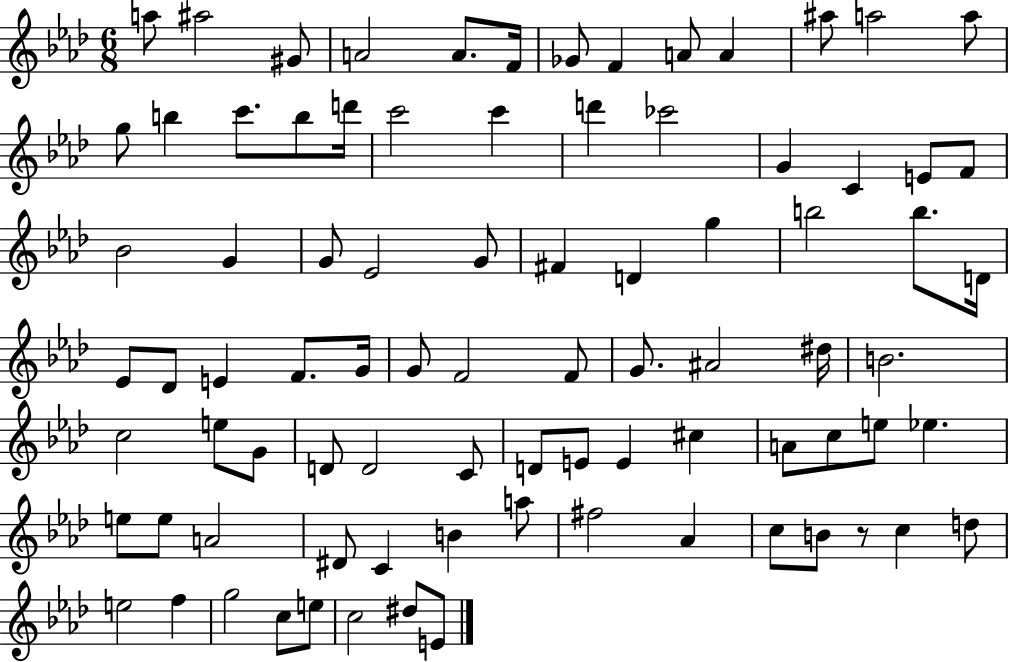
X:1
T:
M:6/8
L:1/8
K:Ab
=a ^a4 ^G | =A4 =A3/2 F/2 | _G F2 =A =A2 | ^a =a4 =a |
g =b2 c'3/2 =b =d'/2 | c'4 c'2 | =d'2 _c'4 | G2 C2 =E F |
B4 G2 | G E4 G | ^F2 =D2 g2 | =b4 =b3/2 =D/2 |
E D =E2 F3/2 G/2 | G F4 F | G3/2 ^A4 ^d/2 | =B6 |
c4 =e G | =D =D4 C | =D =E =E2 ^c2 | =A c =e _e3 |
=e =e =A4 | ^D C2 =B2 =a | ^f4 A2 | c =B z c2 =d |
=e4 f2 | g4 c =e | c4 ^d =E |]